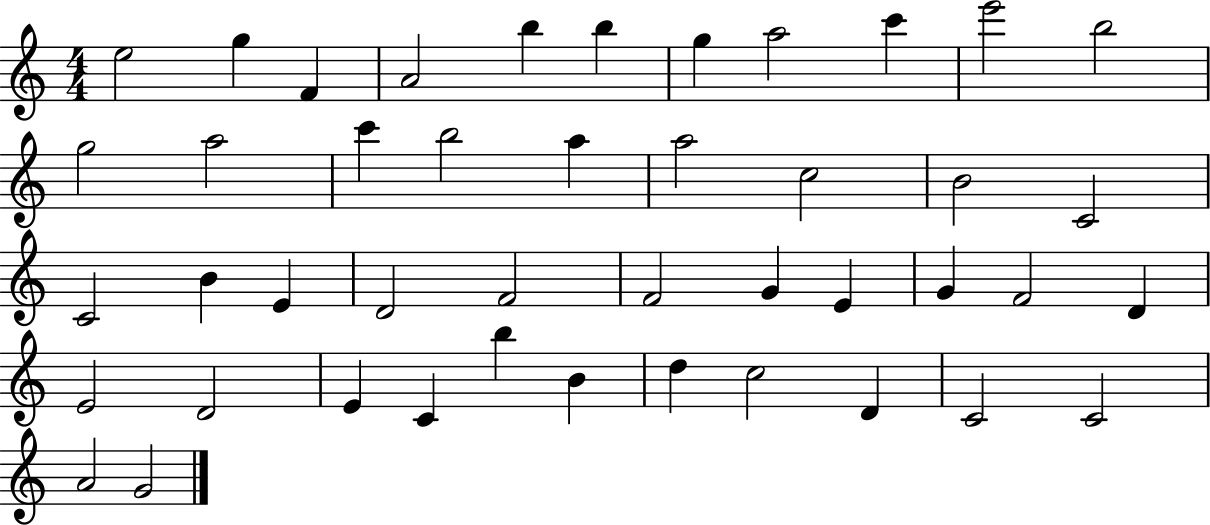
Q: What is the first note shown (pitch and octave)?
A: E5